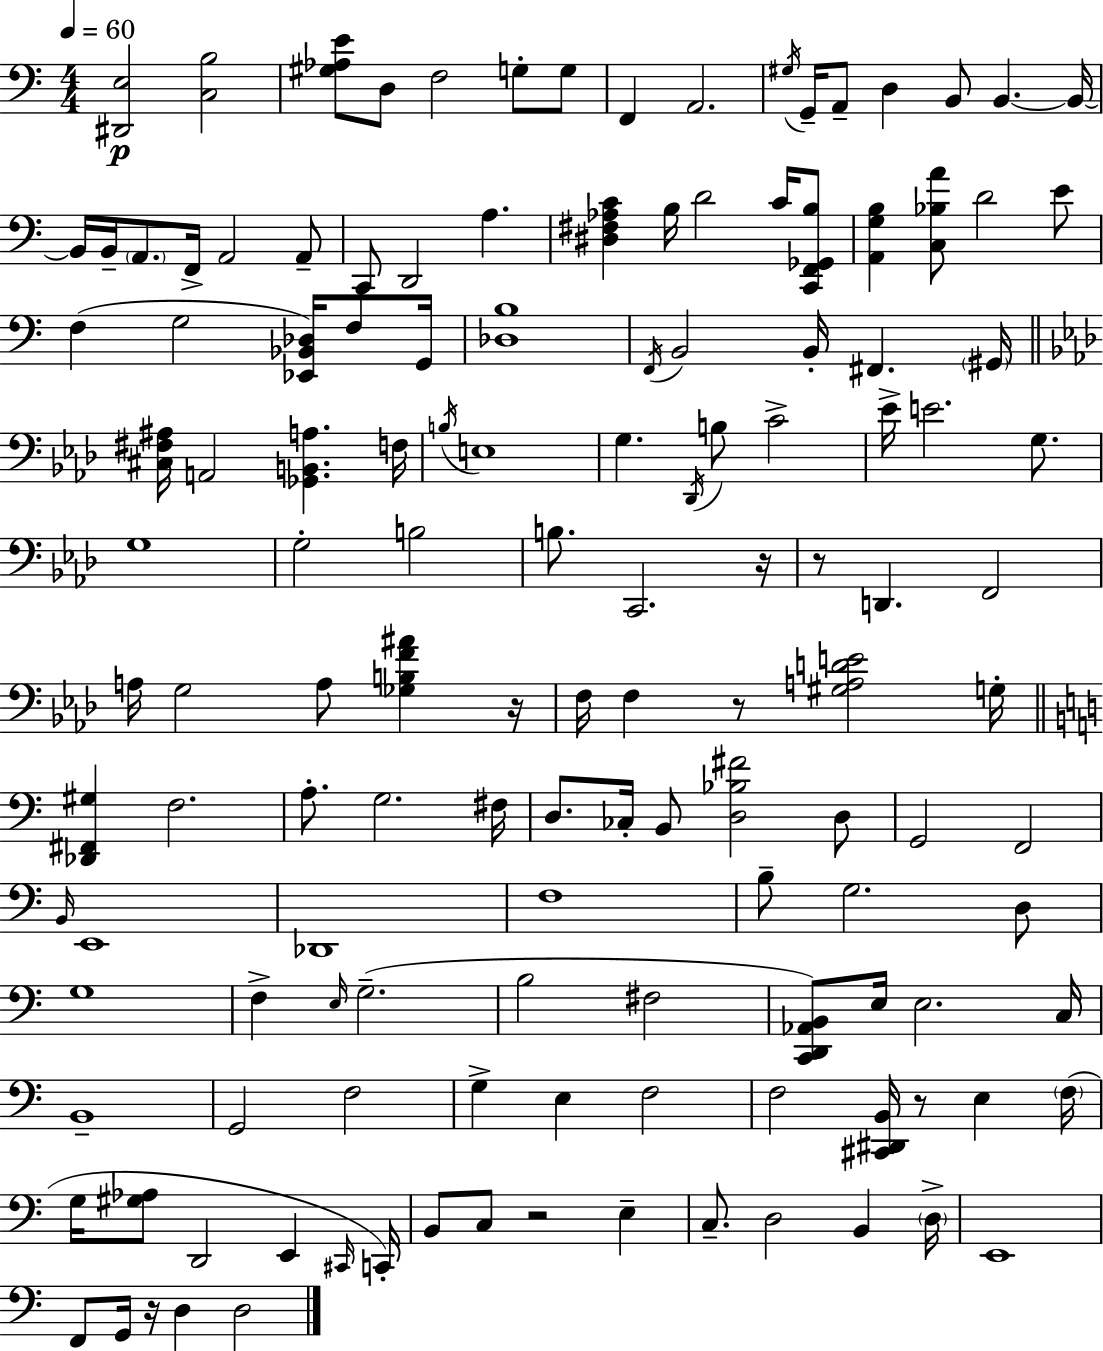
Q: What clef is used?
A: bass